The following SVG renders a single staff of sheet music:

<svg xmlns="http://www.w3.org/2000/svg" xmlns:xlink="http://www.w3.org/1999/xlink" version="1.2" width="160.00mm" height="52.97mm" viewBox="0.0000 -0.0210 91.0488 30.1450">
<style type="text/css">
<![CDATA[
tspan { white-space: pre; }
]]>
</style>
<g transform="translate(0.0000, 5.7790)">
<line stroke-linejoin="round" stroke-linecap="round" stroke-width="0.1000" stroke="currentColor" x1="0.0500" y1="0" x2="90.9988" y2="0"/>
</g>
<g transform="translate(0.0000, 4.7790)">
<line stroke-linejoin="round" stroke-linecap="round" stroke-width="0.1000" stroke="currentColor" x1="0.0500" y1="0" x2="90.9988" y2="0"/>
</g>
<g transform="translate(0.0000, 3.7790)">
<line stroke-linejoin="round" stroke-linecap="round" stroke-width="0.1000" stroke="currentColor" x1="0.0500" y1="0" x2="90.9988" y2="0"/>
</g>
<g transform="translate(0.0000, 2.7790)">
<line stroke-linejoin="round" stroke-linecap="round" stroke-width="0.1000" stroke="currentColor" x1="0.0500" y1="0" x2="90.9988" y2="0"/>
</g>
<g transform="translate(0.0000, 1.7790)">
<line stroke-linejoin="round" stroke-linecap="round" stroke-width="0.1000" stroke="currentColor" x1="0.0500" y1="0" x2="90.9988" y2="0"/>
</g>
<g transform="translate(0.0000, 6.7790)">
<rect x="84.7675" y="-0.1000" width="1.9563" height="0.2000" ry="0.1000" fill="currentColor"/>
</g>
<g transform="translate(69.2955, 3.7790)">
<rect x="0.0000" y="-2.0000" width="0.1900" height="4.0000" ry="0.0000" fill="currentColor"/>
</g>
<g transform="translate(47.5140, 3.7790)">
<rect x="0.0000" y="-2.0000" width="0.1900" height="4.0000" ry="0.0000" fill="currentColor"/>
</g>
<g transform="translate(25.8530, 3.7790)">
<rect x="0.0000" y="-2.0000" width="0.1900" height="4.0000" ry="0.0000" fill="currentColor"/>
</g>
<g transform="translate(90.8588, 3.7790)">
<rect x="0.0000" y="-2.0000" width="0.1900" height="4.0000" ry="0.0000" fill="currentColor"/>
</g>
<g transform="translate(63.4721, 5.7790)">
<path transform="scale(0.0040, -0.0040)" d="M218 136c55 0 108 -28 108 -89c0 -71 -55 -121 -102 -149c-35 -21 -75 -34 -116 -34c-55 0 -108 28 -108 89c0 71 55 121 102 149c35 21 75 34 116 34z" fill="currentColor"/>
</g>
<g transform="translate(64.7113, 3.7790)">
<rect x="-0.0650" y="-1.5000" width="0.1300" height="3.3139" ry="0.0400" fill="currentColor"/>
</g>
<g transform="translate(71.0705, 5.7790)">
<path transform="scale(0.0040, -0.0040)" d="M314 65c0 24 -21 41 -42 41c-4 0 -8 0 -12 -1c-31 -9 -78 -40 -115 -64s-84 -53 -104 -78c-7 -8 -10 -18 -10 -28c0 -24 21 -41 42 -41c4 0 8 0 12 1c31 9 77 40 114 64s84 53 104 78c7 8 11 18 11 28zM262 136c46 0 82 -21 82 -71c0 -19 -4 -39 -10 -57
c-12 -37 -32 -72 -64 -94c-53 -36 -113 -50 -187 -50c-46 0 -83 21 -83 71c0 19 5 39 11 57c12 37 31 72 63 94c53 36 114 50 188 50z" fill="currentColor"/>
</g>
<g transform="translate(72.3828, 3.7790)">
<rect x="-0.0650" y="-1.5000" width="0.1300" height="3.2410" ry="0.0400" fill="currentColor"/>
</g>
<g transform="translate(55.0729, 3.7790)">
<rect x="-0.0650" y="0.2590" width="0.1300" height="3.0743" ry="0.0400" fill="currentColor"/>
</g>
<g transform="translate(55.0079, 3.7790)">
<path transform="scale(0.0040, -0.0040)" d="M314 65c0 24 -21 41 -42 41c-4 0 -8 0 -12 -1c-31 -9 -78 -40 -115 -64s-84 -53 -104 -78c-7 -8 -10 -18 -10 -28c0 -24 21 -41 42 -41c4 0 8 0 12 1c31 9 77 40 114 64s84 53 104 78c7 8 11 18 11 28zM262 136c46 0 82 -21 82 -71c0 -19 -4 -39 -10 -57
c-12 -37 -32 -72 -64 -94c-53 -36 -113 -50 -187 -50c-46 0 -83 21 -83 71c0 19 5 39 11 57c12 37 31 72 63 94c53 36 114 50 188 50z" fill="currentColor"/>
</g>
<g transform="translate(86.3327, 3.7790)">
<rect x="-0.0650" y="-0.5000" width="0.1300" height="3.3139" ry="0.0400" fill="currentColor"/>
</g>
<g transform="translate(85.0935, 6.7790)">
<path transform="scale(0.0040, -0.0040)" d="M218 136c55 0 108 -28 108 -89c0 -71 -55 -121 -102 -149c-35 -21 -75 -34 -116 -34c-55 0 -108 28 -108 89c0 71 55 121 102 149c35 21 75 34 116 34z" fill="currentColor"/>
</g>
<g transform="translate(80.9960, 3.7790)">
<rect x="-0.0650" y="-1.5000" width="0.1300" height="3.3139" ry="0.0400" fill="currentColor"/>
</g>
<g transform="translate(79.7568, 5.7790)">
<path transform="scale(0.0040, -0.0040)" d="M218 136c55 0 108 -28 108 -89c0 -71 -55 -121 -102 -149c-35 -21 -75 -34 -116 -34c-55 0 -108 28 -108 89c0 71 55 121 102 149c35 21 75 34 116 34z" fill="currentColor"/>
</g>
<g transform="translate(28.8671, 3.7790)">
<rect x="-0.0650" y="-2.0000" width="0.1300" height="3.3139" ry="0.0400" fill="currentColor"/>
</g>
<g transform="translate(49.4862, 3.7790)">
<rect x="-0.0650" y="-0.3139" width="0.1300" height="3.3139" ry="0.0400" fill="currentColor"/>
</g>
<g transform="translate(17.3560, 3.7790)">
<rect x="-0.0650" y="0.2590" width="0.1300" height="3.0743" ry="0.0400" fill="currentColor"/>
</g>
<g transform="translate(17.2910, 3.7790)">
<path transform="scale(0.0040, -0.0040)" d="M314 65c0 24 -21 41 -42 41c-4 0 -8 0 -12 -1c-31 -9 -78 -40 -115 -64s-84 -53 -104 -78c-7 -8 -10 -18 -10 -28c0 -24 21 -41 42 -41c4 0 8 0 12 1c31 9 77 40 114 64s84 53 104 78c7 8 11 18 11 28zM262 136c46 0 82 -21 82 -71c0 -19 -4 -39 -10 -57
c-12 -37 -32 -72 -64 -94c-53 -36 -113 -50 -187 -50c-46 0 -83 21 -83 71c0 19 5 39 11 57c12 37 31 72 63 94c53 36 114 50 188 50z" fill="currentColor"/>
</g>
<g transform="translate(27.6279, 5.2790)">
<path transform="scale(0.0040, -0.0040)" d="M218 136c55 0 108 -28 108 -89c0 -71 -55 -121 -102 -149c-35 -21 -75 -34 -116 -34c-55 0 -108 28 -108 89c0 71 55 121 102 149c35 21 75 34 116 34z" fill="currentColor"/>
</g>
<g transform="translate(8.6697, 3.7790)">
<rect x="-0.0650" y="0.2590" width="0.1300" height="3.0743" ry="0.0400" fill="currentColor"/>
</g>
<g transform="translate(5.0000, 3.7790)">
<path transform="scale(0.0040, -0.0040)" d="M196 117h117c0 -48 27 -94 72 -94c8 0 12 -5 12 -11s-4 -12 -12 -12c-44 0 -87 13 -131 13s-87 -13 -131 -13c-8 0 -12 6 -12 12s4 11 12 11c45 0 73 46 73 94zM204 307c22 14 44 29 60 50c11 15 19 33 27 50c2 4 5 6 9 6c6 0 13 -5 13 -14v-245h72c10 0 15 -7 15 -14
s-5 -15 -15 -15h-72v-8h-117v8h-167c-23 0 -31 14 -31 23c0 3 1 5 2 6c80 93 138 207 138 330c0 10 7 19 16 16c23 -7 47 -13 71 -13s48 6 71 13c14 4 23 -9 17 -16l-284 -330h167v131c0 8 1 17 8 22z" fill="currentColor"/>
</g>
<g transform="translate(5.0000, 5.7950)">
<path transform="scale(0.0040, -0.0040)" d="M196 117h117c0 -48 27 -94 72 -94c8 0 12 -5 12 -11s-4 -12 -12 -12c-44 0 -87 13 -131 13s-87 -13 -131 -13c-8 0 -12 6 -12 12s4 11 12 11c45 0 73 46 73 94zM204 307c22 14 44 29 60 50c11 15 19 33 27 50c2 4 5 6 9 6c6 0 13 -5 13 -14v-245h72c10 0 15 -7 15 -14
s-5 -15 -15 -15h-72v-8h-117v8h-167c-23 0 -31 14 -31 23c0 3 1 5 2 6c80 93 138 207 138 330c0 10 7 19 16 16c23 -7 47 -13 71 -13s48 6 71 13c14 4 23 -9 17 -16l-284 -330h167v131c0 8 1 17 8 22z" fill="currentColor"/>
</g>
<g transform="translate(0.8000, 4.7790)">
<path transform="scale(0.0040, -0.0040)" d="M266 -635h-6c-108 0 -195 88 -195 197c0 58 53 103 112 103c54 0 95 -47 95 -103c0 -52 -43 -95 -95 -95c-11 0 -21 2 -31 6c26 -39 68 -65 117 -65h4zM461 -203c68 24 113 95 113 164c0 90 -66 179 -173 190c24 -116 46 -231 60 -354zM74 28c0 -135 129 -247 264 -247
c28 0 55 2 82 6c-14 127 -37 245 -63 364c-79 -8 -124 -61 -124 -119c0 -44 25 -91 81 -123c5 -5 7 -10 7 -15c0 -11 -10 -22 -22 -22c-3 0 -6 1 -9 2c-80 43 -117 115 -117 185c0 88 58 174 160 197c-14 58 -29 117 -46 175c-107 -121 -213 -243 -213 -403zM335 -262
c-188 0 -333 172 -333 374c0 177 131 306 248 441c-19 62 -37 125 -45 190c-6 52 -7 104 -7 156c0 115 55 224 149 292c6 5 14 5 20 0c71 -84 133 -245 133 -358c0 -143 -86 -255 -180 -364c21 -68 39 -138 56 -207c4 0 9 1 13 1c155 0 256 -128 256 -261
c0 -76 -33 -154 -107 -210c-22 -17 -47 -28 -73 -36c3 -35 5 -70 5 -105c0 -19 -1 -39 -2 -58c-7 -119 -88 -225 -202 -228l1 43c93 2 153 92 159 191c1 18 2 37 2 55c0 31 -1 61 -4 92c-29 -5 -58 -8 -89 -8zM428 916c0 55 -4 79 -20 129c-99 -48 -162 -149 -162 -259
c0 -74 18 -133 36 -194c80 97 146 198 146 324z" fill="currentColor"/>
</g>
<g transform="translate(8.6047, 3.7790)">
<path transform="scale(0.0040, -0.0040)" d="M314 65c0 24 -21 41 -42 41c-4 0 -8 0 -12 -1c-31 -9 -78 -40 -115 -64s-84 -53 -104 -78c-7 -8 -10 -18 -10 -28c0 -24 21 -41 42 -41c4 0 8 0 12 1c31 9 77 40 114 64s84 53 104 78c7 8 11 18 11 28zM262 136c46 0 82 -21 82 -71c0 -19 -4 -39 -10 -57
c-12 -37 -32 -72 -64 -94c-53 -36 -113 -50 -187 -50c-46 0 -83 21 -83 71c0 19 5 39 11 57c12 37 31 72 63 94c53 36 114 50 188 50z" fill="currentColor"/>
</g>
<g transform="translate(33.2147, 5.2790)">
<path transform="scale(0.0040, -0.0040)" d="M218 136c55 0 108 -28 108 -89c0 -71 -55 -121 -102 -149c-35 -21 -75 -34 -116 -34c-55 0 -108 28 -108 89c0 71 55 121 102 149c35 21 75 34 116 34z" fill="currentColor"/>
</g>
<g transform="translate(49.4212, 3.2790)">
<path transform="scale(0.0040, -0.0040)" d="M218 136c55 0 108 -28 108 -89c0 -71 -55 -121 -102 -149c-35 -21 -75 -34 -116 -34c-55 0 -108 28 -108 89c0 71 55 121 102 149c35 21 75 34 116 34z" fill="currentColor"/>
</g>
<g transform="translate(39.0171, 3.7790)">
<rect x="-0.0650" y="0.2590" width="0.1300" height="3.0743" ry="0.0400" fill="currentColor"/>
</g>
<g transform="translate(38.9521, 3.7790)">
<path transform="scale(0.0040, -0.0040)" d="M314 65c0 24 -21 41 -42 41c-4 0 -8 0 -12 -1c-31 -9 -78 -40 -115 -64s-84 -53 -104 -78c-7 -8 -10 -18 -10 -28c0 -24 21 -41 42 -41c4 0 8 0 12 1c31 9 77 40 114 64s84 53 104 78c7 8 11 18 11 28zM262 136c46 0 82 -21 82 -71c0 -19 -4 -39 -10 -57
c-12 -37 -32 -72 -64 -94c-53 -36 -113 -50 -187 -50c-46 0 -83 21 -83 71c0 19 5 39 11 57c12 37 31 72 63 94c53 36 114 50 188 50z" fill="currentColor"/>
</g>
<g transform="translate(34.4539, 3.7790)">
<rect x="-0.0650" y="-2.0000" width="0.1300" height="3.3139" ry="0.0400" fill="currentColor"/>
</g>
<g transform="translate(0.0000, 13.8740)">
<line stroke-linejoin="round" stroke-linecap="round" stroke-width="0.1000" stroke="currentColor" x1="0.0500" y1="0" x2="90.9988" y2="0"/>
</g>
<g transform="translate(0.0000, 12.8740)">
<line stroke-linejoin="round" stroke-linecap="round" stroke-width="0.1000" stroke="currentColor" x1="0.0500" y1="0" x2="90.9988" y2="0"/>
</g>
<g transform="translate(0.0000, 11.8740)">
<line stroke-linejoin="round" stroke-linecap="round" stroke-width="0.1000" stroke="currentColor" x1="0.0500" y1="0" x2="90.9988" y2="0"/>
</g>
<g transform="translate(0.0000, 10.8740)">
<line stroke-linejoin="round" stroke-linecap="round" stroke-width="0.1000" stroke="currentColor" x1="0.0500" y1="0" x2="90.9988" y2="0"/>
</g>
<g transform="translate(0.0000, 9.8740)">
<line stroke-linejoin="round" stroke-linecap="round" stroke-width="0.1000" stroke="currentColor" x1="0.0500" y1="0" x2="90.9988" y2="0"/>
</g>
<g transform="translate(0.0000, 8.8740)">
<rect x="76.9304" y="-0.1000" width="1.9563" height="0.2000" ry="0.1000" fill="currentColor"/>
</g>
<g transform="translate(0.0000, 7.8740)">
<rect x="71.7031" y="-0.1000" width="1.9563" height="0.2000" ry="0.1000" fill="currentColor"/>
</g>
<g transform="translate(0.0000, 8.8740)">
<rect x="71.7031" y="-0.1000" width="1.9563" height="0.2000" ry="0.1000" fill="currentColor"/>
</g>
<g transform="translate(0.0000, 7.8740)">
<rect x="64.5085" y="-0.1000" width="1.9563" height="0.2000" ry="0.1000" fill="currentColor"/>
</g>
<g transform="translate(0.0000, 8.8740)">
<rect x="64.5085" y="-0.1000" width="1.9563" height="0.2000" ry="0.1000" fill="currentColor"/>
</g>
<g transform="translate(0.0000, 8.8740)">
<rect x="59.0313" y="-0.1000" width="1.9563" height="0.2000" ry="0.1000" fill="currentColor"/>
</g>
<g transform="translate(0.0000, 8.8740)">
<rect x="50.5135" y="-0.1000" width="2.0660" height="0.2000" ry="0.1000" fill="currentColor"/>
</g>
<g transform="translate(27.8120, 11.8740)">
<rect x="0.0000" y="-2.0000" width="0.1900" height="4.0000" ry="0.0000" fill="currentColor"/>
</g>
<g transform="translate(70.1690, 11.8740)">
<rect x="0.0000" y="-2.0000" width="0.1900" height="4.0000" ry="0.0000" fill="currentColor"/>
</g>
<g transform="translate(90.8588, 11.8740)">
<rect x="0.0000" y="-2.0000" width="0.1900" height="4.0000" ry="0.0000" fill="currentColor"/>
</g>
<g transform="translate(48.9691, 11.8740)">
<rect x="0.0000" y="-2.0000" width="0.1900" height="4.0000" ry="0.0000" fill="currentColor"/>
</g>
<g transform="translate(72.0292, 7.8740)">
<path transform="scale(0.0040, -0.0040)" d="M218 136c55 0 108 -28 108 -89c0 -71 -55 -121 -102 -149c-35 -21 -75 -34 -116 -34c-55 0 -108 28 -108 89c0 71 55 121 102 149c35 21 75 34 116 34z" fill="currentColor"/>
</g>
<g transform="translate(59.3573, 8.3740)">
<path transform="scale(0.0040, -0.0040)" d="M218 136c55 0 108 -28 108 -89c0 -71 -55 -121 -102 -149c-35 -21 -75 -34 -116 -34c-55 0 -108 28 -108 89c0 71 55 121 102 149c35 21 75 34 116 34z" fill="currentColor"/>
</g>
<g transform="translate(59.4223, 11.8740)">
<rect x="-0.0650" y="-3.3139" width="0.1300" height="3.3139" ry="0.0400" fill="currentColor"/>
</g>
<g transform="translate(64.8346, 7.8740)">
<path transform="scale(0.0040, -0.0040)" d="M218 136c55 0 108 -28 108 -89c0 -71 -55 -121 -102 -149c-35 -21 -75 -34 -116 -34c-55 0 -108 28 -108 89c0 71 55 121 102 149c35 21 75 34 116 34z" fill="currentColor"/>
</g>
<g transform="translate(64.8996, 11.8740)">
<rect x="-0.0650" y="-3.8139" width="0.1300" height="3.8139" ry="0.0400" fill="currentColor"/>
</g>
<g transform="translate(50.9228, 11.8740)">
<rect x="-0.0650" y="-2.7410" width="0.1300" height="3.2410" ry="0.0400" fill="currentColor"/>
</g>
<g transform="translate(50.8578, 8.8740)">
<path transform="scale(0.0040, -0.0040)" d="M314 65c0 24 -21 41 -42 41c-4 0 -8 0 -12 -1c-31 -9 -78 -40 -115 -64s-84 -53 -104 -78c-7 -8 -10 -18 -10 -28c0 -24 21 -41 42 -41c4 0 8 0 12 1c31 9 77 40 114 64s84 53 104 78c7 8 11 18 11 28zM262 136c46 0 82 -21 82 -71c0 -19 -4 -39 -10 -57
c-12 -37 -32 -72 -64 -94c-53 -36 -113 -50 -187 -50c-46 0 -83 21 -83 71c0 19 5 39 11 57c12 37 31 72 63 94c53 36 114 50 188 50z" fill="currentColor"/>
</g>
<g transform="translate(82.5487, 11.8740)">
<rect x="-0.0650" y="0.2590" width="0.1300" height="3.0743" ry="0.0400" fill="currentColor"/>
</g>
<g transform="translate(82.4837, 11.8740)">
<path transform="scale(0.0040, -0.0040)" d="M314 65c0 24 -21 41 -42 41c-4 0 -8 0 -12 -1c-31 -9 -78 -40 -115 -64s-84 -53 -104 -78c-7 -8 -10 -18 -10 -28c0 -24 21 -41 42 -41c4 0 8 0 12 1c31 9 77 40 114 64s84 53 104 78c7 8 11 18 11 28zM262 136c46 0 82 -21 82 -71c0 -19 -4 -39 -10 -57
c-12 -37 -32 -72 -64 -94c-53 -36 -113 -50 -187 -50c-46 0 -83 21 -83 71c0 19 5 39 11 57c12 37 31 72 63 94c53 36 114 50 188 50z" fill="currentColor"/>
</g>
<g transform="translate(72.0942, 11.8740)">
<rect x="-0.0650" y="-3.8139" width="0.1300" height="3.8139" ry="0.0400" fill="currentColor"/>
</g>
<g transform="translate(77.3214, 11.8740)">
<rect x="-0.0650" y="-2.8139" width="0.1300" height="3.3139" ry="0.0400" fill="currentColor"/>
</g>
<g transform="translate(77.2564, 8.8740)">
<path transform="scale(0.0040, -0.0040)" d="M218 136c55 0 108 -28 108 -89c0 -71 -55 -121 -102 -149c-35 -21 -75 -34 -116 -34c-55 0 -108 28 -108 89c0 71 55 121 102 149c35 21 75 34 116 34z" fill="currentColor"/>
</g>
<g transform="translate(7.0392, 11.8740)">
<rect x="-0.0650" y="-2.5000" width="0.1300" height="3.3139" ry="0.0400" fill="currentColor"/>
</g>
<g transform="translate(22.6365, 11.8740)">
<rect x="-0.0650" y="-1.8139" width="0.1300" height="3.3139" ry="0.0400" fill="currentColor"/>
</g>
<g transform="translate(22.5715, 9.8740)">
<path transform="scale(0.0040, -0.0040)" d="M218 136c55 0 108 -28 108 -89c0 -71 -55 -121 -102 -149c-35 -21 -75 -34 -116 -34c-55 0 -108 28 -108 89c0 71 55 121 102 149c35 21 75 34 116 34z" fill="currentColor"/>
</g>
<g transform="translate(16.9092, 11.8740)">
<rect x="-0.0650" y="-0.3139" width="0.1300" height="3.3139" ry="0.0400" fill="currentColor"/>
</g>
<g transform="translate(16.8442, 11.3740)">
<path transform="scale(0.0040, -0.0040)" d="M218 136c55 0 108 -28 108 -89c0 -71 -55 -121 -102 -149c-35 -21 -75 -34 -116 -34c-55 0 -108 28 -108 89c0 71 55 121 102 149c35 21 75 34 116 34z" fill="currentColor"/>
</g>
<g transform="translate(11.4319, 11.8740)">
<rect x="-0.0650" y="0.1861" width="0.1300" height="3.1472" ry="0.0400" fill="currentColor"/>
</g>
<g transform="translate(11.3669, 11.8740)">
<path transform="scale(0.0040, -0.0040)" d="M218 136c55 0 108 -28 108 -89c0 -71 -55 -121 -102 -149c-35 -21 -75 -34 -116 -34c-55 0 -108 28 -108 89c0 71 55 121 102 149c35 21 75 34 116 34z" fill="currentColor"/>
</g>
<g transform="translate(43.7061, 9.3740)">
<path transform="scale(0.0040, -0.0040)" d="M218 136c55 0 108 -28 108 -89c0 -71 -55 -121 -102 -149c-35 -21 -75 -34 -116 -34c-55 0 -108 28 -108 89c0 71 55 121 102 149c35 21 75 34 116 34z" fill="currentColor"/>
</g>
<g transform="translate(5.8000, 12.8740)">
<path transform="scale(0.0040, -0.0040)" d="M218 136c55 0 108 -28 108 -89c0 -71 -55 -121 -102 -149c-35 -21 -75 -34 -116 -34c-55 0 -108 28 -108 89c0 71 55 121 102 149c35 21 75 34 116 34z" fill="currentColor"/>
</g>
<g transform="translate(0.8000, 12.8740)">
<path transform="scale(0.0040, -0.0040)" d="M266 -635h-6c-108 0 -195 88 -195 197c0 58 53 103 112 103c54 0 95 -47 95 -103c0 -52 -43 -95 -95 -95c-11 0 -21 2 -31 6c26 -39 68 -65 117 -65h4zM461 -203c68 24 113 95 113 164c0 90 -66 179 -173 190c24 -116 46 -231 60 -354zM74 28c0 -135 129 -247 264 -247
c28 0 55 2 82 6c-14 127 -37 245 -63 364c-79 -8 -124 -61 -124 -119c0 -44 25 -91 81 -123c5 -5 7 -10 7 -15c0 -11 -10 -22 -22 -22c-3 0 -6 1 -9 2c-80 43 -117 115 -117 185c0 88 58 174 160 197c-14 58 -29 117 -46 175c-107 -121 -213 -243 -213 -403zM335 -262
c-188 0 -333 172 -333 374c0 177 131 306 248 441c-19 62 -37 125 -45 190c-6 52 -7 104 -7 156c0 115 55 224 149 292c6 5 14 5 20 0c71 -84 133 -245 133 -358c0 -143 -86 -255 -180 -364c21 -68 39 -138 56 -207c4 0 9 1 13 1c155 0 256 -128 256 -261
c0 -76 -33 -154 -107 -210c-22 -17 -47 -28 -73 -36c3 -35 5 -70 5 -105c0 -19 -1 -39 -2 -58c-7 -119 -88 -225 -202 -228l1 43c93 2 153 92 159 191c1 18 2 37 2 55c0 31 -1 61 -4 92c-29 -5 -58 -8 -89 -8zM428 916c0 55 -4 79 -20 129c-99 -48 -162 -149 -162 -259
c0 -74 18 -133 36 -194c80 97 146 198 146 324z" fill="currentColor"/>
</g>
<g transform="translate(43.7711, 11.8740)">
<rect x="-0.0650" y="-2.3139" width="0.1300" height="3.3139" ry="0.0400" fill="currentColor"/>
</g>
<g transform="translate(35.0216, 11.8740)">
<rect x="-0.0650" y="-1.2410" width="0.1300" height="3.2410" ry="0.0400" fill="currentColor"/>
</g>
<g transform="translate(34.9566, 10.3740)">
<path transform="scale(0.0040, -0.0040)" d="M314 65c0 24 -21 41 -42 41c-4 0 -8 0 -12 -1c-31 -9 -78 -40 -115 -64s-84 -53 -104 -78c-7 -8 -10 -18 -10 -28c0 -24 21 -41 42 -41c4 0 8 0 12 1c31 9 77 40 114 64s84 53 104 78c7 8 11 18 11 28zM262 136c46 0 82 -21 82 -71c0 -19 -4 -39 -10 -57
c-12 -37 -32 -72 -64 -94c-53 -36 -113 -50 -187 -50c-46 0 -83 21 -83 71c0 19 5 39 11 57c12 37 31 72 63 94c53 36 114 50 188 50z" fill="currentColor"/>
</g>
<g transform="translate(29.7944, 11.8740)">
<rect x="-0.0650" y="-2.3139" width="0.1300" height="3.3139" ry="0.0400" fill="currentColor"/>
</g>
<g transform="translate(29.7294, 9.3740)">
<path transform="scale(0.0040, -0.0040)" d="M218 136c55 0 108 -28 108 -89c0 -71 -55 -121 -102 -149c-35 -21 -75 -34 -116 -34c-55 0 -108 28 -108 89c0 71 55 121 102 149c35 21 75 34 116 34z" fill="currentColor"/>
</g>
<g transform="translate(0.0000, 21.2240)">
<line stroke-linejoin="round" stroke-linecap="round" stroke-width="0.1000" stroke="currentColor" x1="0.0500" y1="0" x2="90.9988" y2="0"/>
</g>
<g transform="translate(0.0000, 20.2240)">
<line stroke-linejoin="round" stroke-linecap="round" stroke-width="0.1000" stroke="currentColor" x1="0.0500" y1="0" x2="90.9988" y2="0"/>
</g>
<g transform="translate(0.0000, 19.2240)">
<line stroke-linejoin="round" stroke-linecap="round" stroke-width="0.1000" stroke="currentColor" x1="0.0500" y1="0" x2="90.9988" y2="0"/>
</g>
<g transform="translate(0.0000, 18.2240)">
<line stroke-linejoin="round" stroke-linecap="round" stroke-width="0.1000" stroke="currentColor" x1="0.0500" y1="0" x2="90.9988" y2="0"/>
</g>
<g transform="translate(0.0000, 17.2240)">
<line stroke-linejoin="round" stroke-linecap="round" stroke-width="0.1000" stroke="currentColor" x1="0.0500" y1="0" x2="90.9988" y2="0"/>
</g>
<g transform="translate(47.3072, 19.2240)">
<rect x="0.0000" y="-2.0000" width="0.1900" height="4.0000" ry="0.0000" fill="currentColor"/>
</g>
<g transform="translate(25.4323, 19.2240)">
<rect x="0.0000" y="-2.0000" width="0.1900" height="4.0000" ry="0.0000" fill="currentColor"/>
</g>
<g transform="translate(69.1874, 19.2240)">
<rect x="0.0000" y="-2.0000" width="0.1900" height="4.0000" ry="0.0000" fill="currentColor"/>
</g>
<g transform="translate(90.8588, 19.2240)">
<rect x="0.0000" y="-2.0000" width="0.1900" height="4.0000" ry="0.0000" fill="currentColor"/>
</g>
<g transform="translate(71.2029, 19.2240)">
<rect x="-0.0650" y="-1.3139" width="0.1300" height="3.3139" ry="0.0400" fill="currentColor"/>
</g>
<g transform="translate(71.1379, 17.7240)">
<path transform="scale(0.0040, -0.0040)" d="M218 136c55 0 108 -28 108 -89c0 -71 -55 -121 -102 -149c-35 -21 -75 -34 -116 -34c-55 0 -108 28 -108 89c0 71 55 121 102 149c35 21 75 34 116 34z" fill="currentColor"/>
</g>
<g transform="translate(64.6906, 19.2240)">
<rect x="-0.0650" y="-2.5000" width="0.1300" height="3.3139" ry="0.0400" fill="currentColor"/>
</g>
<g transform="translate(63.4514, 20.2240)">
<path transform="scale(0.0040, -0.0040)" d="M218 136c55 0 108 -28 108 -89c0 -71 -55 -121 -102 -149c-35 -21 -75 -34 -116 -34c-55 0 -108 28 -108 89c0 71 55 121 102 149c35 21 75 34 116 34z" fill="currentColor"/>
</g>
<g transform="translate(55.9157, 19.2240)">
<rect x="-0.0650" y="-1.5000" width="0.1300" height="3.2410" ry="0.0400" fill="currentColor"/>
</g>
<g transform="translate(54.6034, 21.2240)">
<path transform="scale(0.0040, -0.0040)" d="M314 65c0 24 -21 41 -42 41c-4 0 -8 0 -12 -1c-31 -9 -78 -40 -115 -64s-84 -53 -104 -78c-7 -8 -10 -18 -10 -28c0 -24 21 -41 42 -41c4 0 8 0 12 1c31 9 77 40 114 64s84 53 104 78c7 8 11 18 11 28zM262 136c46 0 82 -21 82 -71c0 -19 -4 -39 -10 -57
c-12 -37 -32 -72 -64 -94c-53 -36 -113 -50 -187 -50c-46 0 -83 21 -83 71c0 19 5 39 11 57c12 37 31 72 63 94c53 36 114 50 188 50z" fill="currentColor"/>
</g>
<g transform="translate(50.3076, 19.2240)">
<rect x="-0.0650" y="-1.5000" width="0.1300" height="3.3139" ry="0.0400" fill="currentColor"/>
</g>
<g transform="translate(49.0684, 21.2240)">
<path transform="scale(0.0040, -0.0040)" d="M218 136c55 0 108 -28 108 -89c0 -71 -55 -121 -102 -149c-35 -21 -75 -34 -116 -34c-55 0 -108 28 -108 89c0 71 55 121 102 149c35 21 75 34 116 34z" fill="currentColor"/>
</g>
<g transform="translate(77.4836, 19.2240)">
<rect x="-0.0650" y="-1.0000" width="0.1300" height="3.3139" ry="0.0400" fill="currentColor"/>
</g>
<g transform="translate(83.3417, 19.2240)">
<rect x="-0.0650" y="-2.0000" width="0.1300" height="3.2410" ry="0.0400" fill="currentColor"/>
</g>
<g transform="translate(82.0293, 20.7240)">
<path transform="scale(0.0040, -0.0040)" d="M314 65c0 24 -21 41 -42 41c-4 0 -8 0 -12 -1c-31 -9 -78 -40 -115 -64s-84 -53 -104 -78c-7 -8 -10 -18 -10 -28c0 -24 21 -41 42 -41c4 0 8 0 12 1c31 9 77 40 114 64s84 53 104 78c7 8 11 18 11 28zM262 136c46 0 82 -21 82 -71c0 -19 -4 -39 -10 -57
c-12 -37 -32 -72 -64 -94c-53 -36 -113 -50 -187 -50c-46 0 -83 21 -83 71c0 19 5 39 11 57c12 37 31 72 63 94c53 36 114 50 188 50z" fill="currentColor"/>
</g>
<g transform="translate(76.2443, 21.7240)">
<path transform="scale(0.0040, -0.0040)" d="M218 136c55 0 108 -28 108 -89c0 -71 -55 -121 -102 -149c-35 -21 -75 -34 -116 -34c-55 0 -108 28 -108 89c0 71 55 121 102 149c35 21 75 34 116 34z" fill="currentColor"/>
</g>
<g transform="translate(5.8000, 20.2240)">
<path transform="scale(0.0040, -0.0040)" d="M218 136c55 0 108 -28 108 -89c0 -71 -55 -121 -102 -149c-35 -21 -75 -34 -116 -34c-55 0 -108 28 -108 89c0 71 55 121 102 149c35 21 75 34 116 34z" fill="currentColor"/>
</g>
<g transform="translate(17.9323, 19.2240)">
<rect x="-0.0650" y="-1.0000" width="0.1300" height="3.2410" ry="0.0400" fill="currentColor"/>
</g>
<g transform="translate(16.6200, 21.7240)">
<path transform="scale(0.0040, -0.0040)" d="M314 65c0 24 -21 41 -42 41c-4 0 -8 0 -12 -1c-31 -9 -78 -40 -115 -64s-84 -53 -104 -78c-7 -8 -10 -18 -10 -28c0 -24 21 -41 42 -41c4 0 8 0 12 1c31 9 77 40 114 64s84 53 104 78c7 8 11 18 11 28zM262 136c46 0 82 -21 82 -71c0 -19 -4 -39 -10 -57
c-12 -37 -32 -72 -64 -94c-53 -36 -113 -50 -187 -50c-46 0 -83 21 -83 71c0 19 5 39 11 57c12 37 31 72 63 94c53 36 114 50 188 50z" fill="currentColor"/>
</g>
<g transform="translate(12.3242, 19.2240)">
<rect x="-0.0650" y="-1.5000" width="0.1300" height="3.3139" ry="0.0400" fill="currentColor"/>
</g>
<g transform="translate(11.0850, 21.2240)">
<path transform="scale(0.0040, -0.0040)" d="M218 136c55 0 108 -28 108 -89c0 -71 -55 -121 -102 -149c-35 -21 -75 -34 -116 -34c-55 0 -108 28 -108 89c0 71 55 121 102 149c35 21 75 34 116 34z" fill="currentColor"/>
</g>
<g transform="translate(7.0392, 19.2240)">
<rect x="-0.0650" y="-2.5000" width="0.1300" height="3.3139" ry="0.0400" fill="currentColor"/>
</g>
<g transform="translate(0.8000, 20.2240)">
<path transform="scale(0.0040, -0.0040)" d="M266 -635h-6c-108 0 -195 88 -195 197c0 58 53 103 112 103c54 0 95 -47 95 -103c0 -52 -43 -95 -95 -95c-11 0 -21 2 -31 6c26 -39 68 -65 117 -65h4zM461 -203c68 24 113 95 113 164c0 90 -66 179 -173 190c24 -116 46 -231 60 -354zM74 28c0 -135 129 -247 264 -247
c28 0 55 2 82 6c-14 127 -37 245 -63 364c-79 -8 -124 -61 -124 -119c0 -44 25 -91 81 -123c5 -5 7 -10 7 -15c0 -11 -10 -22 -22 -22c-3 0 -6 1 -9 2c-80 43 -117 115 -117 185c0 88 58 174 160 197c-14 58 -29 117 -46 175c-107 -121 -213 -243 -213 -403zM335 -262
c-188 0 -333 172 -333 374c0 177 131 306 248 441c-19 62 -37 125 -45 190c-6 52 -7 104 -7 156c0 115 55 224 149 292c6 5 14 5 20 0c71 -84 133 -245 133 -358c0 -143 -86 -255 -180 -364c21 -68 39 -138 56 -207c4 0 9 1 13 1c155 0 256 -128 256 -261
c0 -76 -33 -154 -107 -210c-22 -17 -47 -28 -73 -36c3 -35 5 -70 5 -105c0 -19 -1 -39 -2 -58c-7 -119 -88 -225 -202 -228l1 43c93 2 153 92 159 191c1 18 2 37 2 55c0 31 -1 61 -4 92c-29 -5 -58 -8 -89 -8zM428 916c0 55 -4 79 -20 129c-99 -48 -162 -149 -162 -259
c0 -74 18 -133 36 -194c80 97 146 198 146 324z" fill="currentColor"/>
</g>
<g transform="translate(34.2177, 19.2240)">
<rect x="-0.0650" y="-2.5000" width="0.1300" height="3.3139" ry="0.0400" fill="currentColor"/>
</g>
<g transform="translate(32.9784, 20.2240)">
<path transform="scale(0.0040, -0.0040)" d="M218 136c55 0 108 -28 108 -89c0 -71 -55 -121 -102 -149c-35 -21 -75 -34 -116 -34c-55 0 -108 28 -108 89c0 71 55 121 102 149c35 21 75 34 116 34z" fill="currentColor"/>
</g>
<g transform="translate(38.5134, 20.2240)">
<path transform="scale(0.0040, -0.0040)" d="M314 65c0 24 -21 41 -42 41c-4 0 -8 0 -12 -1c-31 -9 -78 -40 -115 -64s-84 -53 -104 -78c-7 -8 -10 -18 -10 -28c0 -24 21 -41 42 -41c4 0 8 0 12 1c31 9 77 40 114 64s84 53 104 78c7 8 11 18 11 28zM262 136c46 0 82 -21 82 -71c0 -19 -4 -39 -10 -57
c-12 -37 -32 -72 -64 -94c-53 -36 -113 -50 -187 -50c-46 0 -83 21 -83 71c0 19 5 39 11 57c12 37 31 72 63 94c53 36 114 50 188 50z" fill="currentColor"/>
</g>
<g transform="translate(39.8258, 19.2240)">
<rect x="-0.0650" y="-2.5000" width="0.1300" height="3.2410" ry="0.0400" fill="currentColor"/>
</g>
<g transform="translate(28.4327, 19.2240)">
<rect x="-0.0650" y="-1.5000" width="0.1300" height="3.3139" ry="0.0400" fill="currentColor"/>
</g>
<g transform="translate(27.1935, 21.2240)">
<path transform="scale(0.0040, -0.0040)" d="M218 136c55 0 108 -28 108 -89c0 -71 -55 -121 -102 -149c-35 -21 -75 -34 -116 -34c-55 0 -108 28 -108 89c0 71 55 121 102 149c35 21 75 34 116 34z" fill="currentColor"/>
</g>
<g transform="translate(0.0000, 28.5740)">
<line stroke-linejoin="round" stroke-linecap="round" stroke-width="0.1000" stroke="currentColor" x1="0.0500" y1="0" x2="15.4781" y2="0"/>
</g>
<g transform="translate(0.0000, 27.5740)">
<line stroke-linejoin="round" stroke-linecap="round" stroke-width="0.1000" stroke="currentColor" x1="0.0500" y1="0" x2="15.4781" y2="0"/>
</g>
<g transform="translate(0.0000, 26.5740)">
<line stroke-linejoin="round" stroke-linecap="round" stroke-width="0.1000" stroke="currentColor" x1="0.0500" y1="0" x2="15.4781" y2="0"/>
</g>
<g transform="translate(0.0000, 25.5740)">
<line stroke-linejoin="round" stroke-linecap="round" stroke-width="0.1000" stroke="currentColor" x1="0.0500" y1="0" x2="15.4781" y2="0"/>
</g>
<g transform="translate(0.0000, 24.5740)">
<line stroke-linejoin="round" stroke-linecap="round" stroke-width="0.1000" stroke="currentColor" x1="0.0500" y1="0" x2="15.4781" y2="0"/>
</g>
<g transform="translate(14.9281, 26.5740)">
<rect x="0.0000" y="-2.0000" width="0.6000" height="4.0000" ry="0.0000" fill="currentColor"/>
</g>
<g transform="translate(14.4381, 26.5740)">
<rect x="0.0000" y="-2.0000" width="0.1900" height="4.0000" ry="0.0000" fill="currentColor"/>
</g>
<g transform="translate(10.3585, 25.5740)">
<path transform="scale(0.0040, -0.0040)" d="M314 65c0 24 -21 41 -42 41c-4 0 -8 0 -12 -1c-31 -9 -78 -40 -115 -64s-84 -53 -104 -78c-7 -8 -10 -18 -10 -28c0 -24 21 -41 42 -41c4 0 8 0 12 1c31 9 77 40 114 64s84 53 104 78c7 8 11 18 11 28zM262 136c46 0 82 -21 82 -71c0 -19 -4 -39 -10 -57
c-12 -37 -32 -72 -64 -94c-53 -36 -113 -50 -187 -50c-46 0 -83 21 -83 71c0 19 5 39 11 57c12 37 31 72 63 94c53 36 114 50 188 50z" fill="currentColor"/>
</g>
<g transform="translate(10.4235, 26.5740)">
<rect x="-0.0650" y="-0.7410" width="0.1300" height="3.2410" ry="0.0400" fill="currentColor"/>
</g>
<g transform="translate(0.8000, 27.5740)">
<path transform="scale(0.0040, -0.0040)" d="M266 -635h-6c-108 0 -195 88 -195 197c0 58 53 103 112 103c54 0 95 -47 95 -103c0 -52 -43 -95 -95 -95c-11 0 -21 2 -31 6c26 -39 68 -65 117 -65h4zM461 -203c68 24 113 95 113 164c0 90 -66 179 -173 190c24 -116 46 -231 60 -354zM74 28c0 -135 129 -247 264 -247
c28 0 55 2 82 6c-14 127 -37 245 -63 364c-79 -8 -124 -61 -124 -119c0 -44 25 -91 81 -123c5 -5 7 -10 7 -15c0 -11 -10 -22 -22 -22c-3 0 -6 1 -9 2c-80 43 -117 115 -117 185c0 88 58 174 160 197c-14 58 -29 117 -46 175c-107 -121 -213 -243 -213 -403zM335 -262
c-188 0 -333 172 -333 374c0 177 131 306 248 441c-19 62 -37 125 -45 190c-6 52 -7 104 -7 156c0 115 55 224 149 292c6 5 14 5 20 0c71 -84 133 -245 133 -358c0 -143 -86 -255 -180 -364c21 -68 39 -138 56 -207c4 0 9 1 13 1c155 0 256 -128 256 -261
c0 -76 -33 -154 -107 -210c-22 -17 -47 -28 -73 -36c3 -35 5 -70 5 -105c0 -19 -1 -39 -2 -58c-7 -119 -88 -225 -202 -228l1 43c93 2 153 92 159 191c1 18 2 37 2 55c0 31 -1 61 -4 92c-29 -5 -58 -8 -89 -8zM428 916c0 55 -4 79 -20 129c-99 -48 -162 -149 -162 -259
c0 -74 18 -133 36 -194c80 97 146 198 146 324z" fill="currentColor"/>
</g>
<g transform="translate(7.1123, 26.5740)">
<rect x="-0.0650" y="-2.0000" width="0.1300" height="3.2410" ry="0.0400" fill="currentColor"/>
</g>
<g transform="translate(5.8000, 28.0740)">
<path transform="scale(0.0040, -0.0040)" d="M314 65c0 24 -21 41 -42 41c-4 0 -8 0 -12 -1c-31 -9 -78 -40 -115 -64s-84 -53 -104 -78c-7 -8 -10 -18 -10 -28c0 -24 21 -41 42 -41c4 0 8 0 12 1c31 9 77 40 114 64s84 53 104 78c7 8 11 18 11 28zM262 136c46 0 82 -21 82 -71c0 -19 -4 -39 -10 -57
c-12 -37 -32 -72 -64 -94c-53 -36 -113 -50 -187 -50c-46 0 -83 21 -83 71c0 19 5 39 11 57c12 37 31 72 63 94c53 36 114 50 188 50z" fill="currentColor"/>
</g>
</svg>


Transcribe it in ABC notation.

X:1
T:
M:4/4
L:1/8
K:C
B4 B4 | F2 F2 B4 | c2 B4 E2 | E4 E2 C2 |
G2 B2 c2 f2 | g2 e4 g2 | a4 b2 c'2 | c'2 a2 B4 |
G2 E2 D4 | E2 G2 G4 | E2 E4 G2 | e2 D2 F4 |
F4 d4 |]